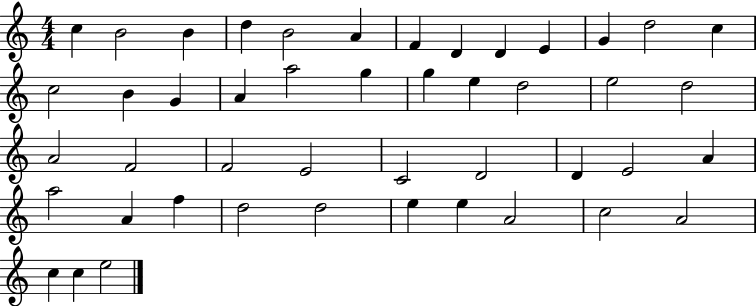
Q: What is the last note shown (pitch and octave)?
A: E5